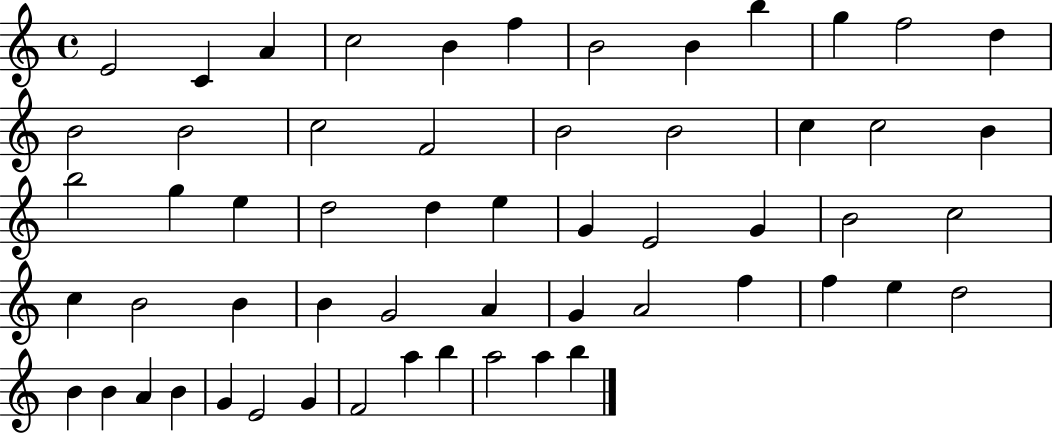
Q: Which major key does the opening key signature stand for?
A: C major